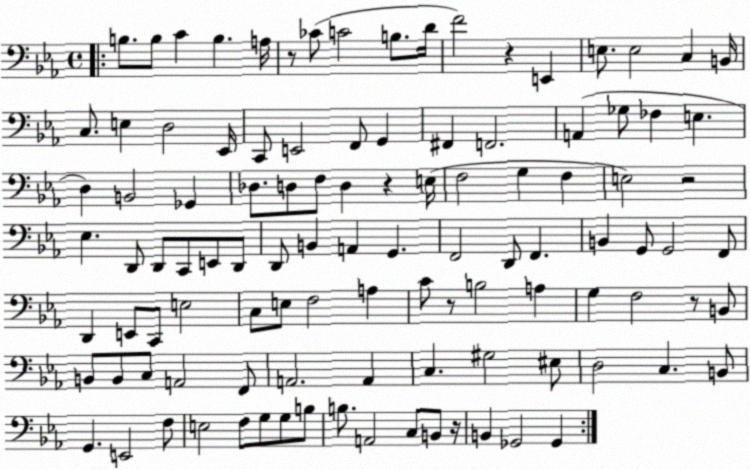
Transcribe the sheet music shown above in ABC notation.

X:1
T:
M:C
L:1/8
K:Eb clef=bass
|: =B,3/2 =B, C2 =B,3 =A,/2 | z (_C =C4 =B,3/2 D/2 | F4) z2 =E,,2 | =E,3/2 =E,4 C,2 =B,,/2 |
C,3/2 =E,2 D,4 _E,,/2 | C,, =E,,4 F,, G,,2 | ^F,,2 =F,,6 | (=A,,2 _G, _F,2 =E,3 |
D,2) =B,,4 _G,,2 | _D,3/2 =D, F, =D,2 z2 (=E,/2 | F,4 G,2 F,2 | =E,4) z4 |
E,3 D,, D,, C,, =E,, D,, | D,, =B,,2 =A,,2 G,,3 | F,,4 D,, F,,3 | =B,,2 G,, G,,4 F,, |
D,,2 =E,, C,, =E,4 | C, =E, F,4 =A,2 | C z =B,4 =A,2 | G,2 F,4 z =B,, |
=B,, =B,, C, =A,,4 F,, | =A,,6 =A,,2 | C,3 ^G,4 ^E, | D,4 C,3 =B,, |
G,,3 =E,,4 F, | =E,4 F, G, G, =B, | =B,3/2 =A,,4 C, =B,, z/2 | =B,,2 _G,,4 _G,,2 :|